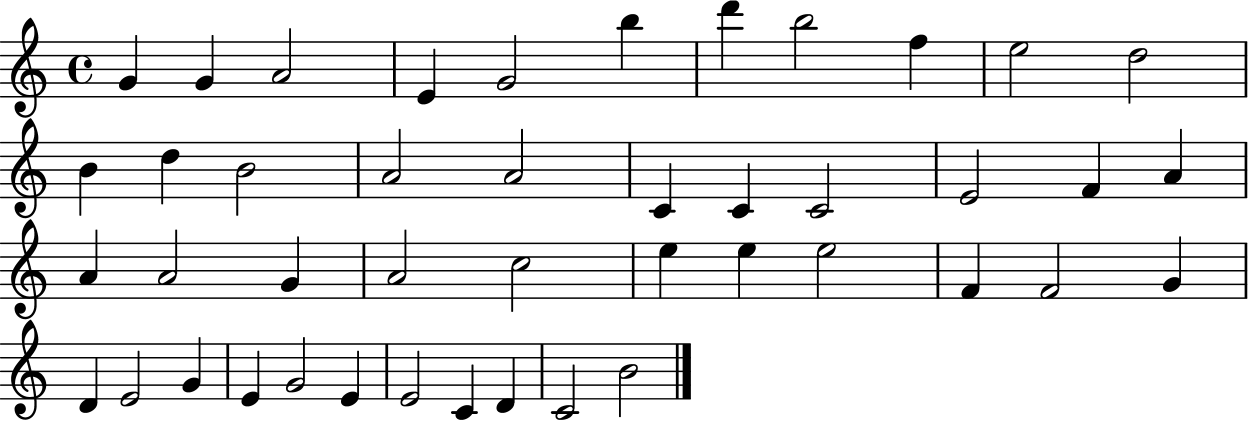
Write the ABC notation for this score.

X:1
T:
M:C
L:1/8
K:C
G2 G2 A4 | E2 G4 b2 | d'2 b4 f2 | e4 d4 |
B2 d2 B4 | A4 A4 | C2 C2 C4 | E4 F2 A2 |
A2 A4 G2 | A4 c4 | e2 e2 e4 | F2 F4 G2 |
D2 E4 G2 | E2 G4 E2 | E4 C2 D2 | C4 B4 |]